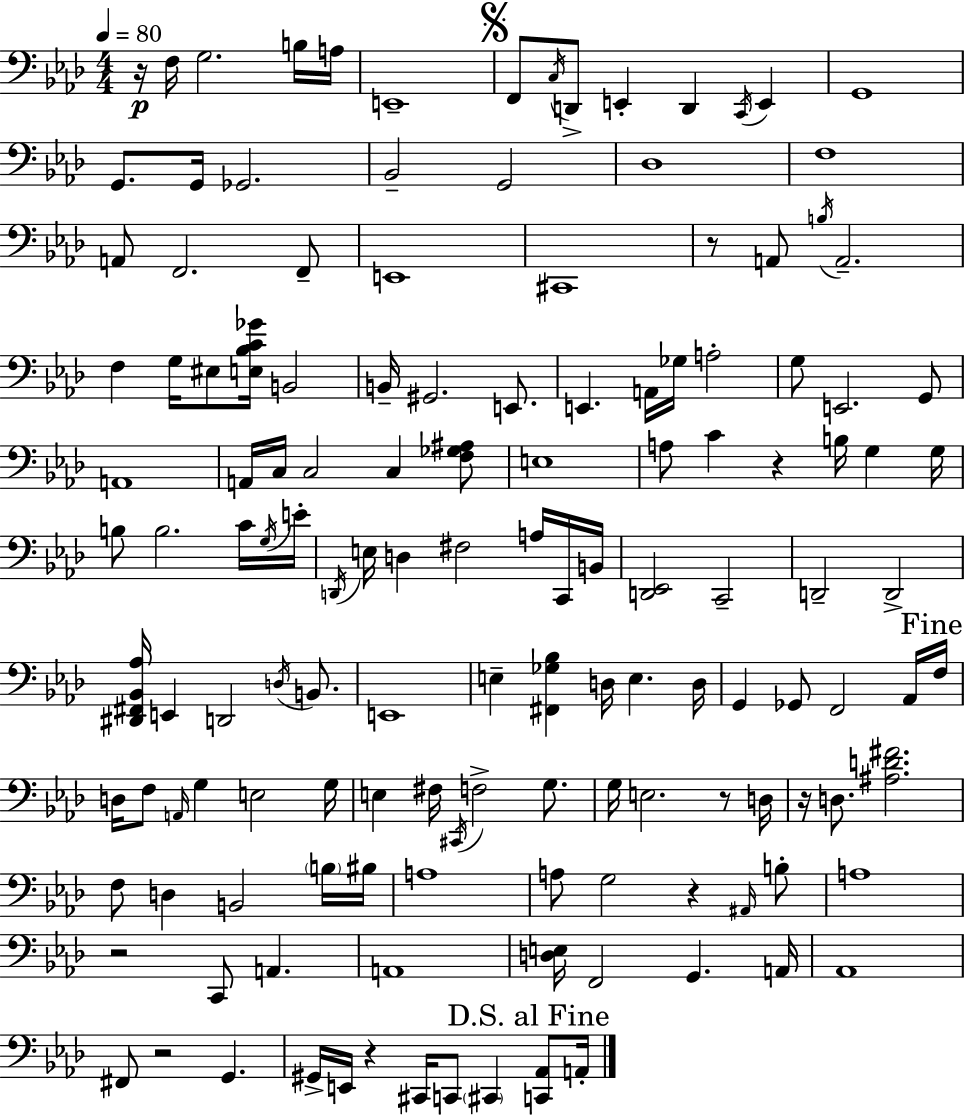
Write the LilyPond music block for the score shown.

{
  \clef bass
  \numericTimeSignature
  \time 4/4
  \key f \minor
  \tempo 4 = 80
  r16\p f16 g2. b16 a16 | e,1-- | \mark \markup { \musicglyph "scripts.segno" } f,8 \acciaccatura { c16 } d,8-> e,4-. d,4 \acciaccatura { c,16 } e,4 | g,1 | \break g,8. g,16 ges,2. | bes,2-- g,2 | des1 | f1 | \break a,8 f,2. f,8-- | e,1 | cis,1 | r8 a,8 \acciaccatura { b16 } a,2.-- | \break f4 g16 eis8 <e bes c' ges'>16 b,2 | b,16-- gis,2. e,8. | e,4. a,16 ges16 a2-. | g8 e,2. g,8 | \break a,1 | a,16 c16 c2 c4 <f ges ais>8 | e1 | a8 c'4 r4 b16 g4 g16 | \break b8 b2. c'16 \acciaccatura { g16 } e'16-. | \acciaccatura { d,16 } e16 d4 fis2 a16 c,16 b,16 | <d, ees,>2 c,2-- | d,2-- d,2-> | \break <dis, fis, bes, aes>16 e,4 d,2 \acciaccatura { d16 } b,8. | e,1 | e4-- <fis, ges bes>4 d16 e4. d16 | g,4 ges,8 f,2 aes,16 f16 | \break \once \override Score.RehearsalMark.break-visibility = #begin-of-line-invisible \once \override Score.RehearsalMark.self-alignment-X = #RIGHT \mark "Fine" d16 f8 \grace { a,16 } g4 e2 g16 | e4 fis16 \acciaccatura { cis,16 } f2-> g8. | g16 e2. r8 d16 | r16 d8. <ais d' fis'>2. | \break f8 d4 b,2 \parenthesize b16 bis16 | a1 | a8 g2 r4 \grace { ais,16 } b8-. | a1 | \break r2 c,8 a,4. | a,1 | <d e>16 f,2 g,4. a,16 | aes,1 | \break fis,8 r2 g,4. | gis,16-> e,16 r4 cis,16 c,8 \parenthesize cis,4 <c, aes,>8 a,16-. | \once \override Score.RehearsalMark.break-visibility = #begin-of-line-invisible \once \override Score.RehearsalMark.self-alignment-X = #RIGHT \mark "D.S. al Fine" \bar "|."
}